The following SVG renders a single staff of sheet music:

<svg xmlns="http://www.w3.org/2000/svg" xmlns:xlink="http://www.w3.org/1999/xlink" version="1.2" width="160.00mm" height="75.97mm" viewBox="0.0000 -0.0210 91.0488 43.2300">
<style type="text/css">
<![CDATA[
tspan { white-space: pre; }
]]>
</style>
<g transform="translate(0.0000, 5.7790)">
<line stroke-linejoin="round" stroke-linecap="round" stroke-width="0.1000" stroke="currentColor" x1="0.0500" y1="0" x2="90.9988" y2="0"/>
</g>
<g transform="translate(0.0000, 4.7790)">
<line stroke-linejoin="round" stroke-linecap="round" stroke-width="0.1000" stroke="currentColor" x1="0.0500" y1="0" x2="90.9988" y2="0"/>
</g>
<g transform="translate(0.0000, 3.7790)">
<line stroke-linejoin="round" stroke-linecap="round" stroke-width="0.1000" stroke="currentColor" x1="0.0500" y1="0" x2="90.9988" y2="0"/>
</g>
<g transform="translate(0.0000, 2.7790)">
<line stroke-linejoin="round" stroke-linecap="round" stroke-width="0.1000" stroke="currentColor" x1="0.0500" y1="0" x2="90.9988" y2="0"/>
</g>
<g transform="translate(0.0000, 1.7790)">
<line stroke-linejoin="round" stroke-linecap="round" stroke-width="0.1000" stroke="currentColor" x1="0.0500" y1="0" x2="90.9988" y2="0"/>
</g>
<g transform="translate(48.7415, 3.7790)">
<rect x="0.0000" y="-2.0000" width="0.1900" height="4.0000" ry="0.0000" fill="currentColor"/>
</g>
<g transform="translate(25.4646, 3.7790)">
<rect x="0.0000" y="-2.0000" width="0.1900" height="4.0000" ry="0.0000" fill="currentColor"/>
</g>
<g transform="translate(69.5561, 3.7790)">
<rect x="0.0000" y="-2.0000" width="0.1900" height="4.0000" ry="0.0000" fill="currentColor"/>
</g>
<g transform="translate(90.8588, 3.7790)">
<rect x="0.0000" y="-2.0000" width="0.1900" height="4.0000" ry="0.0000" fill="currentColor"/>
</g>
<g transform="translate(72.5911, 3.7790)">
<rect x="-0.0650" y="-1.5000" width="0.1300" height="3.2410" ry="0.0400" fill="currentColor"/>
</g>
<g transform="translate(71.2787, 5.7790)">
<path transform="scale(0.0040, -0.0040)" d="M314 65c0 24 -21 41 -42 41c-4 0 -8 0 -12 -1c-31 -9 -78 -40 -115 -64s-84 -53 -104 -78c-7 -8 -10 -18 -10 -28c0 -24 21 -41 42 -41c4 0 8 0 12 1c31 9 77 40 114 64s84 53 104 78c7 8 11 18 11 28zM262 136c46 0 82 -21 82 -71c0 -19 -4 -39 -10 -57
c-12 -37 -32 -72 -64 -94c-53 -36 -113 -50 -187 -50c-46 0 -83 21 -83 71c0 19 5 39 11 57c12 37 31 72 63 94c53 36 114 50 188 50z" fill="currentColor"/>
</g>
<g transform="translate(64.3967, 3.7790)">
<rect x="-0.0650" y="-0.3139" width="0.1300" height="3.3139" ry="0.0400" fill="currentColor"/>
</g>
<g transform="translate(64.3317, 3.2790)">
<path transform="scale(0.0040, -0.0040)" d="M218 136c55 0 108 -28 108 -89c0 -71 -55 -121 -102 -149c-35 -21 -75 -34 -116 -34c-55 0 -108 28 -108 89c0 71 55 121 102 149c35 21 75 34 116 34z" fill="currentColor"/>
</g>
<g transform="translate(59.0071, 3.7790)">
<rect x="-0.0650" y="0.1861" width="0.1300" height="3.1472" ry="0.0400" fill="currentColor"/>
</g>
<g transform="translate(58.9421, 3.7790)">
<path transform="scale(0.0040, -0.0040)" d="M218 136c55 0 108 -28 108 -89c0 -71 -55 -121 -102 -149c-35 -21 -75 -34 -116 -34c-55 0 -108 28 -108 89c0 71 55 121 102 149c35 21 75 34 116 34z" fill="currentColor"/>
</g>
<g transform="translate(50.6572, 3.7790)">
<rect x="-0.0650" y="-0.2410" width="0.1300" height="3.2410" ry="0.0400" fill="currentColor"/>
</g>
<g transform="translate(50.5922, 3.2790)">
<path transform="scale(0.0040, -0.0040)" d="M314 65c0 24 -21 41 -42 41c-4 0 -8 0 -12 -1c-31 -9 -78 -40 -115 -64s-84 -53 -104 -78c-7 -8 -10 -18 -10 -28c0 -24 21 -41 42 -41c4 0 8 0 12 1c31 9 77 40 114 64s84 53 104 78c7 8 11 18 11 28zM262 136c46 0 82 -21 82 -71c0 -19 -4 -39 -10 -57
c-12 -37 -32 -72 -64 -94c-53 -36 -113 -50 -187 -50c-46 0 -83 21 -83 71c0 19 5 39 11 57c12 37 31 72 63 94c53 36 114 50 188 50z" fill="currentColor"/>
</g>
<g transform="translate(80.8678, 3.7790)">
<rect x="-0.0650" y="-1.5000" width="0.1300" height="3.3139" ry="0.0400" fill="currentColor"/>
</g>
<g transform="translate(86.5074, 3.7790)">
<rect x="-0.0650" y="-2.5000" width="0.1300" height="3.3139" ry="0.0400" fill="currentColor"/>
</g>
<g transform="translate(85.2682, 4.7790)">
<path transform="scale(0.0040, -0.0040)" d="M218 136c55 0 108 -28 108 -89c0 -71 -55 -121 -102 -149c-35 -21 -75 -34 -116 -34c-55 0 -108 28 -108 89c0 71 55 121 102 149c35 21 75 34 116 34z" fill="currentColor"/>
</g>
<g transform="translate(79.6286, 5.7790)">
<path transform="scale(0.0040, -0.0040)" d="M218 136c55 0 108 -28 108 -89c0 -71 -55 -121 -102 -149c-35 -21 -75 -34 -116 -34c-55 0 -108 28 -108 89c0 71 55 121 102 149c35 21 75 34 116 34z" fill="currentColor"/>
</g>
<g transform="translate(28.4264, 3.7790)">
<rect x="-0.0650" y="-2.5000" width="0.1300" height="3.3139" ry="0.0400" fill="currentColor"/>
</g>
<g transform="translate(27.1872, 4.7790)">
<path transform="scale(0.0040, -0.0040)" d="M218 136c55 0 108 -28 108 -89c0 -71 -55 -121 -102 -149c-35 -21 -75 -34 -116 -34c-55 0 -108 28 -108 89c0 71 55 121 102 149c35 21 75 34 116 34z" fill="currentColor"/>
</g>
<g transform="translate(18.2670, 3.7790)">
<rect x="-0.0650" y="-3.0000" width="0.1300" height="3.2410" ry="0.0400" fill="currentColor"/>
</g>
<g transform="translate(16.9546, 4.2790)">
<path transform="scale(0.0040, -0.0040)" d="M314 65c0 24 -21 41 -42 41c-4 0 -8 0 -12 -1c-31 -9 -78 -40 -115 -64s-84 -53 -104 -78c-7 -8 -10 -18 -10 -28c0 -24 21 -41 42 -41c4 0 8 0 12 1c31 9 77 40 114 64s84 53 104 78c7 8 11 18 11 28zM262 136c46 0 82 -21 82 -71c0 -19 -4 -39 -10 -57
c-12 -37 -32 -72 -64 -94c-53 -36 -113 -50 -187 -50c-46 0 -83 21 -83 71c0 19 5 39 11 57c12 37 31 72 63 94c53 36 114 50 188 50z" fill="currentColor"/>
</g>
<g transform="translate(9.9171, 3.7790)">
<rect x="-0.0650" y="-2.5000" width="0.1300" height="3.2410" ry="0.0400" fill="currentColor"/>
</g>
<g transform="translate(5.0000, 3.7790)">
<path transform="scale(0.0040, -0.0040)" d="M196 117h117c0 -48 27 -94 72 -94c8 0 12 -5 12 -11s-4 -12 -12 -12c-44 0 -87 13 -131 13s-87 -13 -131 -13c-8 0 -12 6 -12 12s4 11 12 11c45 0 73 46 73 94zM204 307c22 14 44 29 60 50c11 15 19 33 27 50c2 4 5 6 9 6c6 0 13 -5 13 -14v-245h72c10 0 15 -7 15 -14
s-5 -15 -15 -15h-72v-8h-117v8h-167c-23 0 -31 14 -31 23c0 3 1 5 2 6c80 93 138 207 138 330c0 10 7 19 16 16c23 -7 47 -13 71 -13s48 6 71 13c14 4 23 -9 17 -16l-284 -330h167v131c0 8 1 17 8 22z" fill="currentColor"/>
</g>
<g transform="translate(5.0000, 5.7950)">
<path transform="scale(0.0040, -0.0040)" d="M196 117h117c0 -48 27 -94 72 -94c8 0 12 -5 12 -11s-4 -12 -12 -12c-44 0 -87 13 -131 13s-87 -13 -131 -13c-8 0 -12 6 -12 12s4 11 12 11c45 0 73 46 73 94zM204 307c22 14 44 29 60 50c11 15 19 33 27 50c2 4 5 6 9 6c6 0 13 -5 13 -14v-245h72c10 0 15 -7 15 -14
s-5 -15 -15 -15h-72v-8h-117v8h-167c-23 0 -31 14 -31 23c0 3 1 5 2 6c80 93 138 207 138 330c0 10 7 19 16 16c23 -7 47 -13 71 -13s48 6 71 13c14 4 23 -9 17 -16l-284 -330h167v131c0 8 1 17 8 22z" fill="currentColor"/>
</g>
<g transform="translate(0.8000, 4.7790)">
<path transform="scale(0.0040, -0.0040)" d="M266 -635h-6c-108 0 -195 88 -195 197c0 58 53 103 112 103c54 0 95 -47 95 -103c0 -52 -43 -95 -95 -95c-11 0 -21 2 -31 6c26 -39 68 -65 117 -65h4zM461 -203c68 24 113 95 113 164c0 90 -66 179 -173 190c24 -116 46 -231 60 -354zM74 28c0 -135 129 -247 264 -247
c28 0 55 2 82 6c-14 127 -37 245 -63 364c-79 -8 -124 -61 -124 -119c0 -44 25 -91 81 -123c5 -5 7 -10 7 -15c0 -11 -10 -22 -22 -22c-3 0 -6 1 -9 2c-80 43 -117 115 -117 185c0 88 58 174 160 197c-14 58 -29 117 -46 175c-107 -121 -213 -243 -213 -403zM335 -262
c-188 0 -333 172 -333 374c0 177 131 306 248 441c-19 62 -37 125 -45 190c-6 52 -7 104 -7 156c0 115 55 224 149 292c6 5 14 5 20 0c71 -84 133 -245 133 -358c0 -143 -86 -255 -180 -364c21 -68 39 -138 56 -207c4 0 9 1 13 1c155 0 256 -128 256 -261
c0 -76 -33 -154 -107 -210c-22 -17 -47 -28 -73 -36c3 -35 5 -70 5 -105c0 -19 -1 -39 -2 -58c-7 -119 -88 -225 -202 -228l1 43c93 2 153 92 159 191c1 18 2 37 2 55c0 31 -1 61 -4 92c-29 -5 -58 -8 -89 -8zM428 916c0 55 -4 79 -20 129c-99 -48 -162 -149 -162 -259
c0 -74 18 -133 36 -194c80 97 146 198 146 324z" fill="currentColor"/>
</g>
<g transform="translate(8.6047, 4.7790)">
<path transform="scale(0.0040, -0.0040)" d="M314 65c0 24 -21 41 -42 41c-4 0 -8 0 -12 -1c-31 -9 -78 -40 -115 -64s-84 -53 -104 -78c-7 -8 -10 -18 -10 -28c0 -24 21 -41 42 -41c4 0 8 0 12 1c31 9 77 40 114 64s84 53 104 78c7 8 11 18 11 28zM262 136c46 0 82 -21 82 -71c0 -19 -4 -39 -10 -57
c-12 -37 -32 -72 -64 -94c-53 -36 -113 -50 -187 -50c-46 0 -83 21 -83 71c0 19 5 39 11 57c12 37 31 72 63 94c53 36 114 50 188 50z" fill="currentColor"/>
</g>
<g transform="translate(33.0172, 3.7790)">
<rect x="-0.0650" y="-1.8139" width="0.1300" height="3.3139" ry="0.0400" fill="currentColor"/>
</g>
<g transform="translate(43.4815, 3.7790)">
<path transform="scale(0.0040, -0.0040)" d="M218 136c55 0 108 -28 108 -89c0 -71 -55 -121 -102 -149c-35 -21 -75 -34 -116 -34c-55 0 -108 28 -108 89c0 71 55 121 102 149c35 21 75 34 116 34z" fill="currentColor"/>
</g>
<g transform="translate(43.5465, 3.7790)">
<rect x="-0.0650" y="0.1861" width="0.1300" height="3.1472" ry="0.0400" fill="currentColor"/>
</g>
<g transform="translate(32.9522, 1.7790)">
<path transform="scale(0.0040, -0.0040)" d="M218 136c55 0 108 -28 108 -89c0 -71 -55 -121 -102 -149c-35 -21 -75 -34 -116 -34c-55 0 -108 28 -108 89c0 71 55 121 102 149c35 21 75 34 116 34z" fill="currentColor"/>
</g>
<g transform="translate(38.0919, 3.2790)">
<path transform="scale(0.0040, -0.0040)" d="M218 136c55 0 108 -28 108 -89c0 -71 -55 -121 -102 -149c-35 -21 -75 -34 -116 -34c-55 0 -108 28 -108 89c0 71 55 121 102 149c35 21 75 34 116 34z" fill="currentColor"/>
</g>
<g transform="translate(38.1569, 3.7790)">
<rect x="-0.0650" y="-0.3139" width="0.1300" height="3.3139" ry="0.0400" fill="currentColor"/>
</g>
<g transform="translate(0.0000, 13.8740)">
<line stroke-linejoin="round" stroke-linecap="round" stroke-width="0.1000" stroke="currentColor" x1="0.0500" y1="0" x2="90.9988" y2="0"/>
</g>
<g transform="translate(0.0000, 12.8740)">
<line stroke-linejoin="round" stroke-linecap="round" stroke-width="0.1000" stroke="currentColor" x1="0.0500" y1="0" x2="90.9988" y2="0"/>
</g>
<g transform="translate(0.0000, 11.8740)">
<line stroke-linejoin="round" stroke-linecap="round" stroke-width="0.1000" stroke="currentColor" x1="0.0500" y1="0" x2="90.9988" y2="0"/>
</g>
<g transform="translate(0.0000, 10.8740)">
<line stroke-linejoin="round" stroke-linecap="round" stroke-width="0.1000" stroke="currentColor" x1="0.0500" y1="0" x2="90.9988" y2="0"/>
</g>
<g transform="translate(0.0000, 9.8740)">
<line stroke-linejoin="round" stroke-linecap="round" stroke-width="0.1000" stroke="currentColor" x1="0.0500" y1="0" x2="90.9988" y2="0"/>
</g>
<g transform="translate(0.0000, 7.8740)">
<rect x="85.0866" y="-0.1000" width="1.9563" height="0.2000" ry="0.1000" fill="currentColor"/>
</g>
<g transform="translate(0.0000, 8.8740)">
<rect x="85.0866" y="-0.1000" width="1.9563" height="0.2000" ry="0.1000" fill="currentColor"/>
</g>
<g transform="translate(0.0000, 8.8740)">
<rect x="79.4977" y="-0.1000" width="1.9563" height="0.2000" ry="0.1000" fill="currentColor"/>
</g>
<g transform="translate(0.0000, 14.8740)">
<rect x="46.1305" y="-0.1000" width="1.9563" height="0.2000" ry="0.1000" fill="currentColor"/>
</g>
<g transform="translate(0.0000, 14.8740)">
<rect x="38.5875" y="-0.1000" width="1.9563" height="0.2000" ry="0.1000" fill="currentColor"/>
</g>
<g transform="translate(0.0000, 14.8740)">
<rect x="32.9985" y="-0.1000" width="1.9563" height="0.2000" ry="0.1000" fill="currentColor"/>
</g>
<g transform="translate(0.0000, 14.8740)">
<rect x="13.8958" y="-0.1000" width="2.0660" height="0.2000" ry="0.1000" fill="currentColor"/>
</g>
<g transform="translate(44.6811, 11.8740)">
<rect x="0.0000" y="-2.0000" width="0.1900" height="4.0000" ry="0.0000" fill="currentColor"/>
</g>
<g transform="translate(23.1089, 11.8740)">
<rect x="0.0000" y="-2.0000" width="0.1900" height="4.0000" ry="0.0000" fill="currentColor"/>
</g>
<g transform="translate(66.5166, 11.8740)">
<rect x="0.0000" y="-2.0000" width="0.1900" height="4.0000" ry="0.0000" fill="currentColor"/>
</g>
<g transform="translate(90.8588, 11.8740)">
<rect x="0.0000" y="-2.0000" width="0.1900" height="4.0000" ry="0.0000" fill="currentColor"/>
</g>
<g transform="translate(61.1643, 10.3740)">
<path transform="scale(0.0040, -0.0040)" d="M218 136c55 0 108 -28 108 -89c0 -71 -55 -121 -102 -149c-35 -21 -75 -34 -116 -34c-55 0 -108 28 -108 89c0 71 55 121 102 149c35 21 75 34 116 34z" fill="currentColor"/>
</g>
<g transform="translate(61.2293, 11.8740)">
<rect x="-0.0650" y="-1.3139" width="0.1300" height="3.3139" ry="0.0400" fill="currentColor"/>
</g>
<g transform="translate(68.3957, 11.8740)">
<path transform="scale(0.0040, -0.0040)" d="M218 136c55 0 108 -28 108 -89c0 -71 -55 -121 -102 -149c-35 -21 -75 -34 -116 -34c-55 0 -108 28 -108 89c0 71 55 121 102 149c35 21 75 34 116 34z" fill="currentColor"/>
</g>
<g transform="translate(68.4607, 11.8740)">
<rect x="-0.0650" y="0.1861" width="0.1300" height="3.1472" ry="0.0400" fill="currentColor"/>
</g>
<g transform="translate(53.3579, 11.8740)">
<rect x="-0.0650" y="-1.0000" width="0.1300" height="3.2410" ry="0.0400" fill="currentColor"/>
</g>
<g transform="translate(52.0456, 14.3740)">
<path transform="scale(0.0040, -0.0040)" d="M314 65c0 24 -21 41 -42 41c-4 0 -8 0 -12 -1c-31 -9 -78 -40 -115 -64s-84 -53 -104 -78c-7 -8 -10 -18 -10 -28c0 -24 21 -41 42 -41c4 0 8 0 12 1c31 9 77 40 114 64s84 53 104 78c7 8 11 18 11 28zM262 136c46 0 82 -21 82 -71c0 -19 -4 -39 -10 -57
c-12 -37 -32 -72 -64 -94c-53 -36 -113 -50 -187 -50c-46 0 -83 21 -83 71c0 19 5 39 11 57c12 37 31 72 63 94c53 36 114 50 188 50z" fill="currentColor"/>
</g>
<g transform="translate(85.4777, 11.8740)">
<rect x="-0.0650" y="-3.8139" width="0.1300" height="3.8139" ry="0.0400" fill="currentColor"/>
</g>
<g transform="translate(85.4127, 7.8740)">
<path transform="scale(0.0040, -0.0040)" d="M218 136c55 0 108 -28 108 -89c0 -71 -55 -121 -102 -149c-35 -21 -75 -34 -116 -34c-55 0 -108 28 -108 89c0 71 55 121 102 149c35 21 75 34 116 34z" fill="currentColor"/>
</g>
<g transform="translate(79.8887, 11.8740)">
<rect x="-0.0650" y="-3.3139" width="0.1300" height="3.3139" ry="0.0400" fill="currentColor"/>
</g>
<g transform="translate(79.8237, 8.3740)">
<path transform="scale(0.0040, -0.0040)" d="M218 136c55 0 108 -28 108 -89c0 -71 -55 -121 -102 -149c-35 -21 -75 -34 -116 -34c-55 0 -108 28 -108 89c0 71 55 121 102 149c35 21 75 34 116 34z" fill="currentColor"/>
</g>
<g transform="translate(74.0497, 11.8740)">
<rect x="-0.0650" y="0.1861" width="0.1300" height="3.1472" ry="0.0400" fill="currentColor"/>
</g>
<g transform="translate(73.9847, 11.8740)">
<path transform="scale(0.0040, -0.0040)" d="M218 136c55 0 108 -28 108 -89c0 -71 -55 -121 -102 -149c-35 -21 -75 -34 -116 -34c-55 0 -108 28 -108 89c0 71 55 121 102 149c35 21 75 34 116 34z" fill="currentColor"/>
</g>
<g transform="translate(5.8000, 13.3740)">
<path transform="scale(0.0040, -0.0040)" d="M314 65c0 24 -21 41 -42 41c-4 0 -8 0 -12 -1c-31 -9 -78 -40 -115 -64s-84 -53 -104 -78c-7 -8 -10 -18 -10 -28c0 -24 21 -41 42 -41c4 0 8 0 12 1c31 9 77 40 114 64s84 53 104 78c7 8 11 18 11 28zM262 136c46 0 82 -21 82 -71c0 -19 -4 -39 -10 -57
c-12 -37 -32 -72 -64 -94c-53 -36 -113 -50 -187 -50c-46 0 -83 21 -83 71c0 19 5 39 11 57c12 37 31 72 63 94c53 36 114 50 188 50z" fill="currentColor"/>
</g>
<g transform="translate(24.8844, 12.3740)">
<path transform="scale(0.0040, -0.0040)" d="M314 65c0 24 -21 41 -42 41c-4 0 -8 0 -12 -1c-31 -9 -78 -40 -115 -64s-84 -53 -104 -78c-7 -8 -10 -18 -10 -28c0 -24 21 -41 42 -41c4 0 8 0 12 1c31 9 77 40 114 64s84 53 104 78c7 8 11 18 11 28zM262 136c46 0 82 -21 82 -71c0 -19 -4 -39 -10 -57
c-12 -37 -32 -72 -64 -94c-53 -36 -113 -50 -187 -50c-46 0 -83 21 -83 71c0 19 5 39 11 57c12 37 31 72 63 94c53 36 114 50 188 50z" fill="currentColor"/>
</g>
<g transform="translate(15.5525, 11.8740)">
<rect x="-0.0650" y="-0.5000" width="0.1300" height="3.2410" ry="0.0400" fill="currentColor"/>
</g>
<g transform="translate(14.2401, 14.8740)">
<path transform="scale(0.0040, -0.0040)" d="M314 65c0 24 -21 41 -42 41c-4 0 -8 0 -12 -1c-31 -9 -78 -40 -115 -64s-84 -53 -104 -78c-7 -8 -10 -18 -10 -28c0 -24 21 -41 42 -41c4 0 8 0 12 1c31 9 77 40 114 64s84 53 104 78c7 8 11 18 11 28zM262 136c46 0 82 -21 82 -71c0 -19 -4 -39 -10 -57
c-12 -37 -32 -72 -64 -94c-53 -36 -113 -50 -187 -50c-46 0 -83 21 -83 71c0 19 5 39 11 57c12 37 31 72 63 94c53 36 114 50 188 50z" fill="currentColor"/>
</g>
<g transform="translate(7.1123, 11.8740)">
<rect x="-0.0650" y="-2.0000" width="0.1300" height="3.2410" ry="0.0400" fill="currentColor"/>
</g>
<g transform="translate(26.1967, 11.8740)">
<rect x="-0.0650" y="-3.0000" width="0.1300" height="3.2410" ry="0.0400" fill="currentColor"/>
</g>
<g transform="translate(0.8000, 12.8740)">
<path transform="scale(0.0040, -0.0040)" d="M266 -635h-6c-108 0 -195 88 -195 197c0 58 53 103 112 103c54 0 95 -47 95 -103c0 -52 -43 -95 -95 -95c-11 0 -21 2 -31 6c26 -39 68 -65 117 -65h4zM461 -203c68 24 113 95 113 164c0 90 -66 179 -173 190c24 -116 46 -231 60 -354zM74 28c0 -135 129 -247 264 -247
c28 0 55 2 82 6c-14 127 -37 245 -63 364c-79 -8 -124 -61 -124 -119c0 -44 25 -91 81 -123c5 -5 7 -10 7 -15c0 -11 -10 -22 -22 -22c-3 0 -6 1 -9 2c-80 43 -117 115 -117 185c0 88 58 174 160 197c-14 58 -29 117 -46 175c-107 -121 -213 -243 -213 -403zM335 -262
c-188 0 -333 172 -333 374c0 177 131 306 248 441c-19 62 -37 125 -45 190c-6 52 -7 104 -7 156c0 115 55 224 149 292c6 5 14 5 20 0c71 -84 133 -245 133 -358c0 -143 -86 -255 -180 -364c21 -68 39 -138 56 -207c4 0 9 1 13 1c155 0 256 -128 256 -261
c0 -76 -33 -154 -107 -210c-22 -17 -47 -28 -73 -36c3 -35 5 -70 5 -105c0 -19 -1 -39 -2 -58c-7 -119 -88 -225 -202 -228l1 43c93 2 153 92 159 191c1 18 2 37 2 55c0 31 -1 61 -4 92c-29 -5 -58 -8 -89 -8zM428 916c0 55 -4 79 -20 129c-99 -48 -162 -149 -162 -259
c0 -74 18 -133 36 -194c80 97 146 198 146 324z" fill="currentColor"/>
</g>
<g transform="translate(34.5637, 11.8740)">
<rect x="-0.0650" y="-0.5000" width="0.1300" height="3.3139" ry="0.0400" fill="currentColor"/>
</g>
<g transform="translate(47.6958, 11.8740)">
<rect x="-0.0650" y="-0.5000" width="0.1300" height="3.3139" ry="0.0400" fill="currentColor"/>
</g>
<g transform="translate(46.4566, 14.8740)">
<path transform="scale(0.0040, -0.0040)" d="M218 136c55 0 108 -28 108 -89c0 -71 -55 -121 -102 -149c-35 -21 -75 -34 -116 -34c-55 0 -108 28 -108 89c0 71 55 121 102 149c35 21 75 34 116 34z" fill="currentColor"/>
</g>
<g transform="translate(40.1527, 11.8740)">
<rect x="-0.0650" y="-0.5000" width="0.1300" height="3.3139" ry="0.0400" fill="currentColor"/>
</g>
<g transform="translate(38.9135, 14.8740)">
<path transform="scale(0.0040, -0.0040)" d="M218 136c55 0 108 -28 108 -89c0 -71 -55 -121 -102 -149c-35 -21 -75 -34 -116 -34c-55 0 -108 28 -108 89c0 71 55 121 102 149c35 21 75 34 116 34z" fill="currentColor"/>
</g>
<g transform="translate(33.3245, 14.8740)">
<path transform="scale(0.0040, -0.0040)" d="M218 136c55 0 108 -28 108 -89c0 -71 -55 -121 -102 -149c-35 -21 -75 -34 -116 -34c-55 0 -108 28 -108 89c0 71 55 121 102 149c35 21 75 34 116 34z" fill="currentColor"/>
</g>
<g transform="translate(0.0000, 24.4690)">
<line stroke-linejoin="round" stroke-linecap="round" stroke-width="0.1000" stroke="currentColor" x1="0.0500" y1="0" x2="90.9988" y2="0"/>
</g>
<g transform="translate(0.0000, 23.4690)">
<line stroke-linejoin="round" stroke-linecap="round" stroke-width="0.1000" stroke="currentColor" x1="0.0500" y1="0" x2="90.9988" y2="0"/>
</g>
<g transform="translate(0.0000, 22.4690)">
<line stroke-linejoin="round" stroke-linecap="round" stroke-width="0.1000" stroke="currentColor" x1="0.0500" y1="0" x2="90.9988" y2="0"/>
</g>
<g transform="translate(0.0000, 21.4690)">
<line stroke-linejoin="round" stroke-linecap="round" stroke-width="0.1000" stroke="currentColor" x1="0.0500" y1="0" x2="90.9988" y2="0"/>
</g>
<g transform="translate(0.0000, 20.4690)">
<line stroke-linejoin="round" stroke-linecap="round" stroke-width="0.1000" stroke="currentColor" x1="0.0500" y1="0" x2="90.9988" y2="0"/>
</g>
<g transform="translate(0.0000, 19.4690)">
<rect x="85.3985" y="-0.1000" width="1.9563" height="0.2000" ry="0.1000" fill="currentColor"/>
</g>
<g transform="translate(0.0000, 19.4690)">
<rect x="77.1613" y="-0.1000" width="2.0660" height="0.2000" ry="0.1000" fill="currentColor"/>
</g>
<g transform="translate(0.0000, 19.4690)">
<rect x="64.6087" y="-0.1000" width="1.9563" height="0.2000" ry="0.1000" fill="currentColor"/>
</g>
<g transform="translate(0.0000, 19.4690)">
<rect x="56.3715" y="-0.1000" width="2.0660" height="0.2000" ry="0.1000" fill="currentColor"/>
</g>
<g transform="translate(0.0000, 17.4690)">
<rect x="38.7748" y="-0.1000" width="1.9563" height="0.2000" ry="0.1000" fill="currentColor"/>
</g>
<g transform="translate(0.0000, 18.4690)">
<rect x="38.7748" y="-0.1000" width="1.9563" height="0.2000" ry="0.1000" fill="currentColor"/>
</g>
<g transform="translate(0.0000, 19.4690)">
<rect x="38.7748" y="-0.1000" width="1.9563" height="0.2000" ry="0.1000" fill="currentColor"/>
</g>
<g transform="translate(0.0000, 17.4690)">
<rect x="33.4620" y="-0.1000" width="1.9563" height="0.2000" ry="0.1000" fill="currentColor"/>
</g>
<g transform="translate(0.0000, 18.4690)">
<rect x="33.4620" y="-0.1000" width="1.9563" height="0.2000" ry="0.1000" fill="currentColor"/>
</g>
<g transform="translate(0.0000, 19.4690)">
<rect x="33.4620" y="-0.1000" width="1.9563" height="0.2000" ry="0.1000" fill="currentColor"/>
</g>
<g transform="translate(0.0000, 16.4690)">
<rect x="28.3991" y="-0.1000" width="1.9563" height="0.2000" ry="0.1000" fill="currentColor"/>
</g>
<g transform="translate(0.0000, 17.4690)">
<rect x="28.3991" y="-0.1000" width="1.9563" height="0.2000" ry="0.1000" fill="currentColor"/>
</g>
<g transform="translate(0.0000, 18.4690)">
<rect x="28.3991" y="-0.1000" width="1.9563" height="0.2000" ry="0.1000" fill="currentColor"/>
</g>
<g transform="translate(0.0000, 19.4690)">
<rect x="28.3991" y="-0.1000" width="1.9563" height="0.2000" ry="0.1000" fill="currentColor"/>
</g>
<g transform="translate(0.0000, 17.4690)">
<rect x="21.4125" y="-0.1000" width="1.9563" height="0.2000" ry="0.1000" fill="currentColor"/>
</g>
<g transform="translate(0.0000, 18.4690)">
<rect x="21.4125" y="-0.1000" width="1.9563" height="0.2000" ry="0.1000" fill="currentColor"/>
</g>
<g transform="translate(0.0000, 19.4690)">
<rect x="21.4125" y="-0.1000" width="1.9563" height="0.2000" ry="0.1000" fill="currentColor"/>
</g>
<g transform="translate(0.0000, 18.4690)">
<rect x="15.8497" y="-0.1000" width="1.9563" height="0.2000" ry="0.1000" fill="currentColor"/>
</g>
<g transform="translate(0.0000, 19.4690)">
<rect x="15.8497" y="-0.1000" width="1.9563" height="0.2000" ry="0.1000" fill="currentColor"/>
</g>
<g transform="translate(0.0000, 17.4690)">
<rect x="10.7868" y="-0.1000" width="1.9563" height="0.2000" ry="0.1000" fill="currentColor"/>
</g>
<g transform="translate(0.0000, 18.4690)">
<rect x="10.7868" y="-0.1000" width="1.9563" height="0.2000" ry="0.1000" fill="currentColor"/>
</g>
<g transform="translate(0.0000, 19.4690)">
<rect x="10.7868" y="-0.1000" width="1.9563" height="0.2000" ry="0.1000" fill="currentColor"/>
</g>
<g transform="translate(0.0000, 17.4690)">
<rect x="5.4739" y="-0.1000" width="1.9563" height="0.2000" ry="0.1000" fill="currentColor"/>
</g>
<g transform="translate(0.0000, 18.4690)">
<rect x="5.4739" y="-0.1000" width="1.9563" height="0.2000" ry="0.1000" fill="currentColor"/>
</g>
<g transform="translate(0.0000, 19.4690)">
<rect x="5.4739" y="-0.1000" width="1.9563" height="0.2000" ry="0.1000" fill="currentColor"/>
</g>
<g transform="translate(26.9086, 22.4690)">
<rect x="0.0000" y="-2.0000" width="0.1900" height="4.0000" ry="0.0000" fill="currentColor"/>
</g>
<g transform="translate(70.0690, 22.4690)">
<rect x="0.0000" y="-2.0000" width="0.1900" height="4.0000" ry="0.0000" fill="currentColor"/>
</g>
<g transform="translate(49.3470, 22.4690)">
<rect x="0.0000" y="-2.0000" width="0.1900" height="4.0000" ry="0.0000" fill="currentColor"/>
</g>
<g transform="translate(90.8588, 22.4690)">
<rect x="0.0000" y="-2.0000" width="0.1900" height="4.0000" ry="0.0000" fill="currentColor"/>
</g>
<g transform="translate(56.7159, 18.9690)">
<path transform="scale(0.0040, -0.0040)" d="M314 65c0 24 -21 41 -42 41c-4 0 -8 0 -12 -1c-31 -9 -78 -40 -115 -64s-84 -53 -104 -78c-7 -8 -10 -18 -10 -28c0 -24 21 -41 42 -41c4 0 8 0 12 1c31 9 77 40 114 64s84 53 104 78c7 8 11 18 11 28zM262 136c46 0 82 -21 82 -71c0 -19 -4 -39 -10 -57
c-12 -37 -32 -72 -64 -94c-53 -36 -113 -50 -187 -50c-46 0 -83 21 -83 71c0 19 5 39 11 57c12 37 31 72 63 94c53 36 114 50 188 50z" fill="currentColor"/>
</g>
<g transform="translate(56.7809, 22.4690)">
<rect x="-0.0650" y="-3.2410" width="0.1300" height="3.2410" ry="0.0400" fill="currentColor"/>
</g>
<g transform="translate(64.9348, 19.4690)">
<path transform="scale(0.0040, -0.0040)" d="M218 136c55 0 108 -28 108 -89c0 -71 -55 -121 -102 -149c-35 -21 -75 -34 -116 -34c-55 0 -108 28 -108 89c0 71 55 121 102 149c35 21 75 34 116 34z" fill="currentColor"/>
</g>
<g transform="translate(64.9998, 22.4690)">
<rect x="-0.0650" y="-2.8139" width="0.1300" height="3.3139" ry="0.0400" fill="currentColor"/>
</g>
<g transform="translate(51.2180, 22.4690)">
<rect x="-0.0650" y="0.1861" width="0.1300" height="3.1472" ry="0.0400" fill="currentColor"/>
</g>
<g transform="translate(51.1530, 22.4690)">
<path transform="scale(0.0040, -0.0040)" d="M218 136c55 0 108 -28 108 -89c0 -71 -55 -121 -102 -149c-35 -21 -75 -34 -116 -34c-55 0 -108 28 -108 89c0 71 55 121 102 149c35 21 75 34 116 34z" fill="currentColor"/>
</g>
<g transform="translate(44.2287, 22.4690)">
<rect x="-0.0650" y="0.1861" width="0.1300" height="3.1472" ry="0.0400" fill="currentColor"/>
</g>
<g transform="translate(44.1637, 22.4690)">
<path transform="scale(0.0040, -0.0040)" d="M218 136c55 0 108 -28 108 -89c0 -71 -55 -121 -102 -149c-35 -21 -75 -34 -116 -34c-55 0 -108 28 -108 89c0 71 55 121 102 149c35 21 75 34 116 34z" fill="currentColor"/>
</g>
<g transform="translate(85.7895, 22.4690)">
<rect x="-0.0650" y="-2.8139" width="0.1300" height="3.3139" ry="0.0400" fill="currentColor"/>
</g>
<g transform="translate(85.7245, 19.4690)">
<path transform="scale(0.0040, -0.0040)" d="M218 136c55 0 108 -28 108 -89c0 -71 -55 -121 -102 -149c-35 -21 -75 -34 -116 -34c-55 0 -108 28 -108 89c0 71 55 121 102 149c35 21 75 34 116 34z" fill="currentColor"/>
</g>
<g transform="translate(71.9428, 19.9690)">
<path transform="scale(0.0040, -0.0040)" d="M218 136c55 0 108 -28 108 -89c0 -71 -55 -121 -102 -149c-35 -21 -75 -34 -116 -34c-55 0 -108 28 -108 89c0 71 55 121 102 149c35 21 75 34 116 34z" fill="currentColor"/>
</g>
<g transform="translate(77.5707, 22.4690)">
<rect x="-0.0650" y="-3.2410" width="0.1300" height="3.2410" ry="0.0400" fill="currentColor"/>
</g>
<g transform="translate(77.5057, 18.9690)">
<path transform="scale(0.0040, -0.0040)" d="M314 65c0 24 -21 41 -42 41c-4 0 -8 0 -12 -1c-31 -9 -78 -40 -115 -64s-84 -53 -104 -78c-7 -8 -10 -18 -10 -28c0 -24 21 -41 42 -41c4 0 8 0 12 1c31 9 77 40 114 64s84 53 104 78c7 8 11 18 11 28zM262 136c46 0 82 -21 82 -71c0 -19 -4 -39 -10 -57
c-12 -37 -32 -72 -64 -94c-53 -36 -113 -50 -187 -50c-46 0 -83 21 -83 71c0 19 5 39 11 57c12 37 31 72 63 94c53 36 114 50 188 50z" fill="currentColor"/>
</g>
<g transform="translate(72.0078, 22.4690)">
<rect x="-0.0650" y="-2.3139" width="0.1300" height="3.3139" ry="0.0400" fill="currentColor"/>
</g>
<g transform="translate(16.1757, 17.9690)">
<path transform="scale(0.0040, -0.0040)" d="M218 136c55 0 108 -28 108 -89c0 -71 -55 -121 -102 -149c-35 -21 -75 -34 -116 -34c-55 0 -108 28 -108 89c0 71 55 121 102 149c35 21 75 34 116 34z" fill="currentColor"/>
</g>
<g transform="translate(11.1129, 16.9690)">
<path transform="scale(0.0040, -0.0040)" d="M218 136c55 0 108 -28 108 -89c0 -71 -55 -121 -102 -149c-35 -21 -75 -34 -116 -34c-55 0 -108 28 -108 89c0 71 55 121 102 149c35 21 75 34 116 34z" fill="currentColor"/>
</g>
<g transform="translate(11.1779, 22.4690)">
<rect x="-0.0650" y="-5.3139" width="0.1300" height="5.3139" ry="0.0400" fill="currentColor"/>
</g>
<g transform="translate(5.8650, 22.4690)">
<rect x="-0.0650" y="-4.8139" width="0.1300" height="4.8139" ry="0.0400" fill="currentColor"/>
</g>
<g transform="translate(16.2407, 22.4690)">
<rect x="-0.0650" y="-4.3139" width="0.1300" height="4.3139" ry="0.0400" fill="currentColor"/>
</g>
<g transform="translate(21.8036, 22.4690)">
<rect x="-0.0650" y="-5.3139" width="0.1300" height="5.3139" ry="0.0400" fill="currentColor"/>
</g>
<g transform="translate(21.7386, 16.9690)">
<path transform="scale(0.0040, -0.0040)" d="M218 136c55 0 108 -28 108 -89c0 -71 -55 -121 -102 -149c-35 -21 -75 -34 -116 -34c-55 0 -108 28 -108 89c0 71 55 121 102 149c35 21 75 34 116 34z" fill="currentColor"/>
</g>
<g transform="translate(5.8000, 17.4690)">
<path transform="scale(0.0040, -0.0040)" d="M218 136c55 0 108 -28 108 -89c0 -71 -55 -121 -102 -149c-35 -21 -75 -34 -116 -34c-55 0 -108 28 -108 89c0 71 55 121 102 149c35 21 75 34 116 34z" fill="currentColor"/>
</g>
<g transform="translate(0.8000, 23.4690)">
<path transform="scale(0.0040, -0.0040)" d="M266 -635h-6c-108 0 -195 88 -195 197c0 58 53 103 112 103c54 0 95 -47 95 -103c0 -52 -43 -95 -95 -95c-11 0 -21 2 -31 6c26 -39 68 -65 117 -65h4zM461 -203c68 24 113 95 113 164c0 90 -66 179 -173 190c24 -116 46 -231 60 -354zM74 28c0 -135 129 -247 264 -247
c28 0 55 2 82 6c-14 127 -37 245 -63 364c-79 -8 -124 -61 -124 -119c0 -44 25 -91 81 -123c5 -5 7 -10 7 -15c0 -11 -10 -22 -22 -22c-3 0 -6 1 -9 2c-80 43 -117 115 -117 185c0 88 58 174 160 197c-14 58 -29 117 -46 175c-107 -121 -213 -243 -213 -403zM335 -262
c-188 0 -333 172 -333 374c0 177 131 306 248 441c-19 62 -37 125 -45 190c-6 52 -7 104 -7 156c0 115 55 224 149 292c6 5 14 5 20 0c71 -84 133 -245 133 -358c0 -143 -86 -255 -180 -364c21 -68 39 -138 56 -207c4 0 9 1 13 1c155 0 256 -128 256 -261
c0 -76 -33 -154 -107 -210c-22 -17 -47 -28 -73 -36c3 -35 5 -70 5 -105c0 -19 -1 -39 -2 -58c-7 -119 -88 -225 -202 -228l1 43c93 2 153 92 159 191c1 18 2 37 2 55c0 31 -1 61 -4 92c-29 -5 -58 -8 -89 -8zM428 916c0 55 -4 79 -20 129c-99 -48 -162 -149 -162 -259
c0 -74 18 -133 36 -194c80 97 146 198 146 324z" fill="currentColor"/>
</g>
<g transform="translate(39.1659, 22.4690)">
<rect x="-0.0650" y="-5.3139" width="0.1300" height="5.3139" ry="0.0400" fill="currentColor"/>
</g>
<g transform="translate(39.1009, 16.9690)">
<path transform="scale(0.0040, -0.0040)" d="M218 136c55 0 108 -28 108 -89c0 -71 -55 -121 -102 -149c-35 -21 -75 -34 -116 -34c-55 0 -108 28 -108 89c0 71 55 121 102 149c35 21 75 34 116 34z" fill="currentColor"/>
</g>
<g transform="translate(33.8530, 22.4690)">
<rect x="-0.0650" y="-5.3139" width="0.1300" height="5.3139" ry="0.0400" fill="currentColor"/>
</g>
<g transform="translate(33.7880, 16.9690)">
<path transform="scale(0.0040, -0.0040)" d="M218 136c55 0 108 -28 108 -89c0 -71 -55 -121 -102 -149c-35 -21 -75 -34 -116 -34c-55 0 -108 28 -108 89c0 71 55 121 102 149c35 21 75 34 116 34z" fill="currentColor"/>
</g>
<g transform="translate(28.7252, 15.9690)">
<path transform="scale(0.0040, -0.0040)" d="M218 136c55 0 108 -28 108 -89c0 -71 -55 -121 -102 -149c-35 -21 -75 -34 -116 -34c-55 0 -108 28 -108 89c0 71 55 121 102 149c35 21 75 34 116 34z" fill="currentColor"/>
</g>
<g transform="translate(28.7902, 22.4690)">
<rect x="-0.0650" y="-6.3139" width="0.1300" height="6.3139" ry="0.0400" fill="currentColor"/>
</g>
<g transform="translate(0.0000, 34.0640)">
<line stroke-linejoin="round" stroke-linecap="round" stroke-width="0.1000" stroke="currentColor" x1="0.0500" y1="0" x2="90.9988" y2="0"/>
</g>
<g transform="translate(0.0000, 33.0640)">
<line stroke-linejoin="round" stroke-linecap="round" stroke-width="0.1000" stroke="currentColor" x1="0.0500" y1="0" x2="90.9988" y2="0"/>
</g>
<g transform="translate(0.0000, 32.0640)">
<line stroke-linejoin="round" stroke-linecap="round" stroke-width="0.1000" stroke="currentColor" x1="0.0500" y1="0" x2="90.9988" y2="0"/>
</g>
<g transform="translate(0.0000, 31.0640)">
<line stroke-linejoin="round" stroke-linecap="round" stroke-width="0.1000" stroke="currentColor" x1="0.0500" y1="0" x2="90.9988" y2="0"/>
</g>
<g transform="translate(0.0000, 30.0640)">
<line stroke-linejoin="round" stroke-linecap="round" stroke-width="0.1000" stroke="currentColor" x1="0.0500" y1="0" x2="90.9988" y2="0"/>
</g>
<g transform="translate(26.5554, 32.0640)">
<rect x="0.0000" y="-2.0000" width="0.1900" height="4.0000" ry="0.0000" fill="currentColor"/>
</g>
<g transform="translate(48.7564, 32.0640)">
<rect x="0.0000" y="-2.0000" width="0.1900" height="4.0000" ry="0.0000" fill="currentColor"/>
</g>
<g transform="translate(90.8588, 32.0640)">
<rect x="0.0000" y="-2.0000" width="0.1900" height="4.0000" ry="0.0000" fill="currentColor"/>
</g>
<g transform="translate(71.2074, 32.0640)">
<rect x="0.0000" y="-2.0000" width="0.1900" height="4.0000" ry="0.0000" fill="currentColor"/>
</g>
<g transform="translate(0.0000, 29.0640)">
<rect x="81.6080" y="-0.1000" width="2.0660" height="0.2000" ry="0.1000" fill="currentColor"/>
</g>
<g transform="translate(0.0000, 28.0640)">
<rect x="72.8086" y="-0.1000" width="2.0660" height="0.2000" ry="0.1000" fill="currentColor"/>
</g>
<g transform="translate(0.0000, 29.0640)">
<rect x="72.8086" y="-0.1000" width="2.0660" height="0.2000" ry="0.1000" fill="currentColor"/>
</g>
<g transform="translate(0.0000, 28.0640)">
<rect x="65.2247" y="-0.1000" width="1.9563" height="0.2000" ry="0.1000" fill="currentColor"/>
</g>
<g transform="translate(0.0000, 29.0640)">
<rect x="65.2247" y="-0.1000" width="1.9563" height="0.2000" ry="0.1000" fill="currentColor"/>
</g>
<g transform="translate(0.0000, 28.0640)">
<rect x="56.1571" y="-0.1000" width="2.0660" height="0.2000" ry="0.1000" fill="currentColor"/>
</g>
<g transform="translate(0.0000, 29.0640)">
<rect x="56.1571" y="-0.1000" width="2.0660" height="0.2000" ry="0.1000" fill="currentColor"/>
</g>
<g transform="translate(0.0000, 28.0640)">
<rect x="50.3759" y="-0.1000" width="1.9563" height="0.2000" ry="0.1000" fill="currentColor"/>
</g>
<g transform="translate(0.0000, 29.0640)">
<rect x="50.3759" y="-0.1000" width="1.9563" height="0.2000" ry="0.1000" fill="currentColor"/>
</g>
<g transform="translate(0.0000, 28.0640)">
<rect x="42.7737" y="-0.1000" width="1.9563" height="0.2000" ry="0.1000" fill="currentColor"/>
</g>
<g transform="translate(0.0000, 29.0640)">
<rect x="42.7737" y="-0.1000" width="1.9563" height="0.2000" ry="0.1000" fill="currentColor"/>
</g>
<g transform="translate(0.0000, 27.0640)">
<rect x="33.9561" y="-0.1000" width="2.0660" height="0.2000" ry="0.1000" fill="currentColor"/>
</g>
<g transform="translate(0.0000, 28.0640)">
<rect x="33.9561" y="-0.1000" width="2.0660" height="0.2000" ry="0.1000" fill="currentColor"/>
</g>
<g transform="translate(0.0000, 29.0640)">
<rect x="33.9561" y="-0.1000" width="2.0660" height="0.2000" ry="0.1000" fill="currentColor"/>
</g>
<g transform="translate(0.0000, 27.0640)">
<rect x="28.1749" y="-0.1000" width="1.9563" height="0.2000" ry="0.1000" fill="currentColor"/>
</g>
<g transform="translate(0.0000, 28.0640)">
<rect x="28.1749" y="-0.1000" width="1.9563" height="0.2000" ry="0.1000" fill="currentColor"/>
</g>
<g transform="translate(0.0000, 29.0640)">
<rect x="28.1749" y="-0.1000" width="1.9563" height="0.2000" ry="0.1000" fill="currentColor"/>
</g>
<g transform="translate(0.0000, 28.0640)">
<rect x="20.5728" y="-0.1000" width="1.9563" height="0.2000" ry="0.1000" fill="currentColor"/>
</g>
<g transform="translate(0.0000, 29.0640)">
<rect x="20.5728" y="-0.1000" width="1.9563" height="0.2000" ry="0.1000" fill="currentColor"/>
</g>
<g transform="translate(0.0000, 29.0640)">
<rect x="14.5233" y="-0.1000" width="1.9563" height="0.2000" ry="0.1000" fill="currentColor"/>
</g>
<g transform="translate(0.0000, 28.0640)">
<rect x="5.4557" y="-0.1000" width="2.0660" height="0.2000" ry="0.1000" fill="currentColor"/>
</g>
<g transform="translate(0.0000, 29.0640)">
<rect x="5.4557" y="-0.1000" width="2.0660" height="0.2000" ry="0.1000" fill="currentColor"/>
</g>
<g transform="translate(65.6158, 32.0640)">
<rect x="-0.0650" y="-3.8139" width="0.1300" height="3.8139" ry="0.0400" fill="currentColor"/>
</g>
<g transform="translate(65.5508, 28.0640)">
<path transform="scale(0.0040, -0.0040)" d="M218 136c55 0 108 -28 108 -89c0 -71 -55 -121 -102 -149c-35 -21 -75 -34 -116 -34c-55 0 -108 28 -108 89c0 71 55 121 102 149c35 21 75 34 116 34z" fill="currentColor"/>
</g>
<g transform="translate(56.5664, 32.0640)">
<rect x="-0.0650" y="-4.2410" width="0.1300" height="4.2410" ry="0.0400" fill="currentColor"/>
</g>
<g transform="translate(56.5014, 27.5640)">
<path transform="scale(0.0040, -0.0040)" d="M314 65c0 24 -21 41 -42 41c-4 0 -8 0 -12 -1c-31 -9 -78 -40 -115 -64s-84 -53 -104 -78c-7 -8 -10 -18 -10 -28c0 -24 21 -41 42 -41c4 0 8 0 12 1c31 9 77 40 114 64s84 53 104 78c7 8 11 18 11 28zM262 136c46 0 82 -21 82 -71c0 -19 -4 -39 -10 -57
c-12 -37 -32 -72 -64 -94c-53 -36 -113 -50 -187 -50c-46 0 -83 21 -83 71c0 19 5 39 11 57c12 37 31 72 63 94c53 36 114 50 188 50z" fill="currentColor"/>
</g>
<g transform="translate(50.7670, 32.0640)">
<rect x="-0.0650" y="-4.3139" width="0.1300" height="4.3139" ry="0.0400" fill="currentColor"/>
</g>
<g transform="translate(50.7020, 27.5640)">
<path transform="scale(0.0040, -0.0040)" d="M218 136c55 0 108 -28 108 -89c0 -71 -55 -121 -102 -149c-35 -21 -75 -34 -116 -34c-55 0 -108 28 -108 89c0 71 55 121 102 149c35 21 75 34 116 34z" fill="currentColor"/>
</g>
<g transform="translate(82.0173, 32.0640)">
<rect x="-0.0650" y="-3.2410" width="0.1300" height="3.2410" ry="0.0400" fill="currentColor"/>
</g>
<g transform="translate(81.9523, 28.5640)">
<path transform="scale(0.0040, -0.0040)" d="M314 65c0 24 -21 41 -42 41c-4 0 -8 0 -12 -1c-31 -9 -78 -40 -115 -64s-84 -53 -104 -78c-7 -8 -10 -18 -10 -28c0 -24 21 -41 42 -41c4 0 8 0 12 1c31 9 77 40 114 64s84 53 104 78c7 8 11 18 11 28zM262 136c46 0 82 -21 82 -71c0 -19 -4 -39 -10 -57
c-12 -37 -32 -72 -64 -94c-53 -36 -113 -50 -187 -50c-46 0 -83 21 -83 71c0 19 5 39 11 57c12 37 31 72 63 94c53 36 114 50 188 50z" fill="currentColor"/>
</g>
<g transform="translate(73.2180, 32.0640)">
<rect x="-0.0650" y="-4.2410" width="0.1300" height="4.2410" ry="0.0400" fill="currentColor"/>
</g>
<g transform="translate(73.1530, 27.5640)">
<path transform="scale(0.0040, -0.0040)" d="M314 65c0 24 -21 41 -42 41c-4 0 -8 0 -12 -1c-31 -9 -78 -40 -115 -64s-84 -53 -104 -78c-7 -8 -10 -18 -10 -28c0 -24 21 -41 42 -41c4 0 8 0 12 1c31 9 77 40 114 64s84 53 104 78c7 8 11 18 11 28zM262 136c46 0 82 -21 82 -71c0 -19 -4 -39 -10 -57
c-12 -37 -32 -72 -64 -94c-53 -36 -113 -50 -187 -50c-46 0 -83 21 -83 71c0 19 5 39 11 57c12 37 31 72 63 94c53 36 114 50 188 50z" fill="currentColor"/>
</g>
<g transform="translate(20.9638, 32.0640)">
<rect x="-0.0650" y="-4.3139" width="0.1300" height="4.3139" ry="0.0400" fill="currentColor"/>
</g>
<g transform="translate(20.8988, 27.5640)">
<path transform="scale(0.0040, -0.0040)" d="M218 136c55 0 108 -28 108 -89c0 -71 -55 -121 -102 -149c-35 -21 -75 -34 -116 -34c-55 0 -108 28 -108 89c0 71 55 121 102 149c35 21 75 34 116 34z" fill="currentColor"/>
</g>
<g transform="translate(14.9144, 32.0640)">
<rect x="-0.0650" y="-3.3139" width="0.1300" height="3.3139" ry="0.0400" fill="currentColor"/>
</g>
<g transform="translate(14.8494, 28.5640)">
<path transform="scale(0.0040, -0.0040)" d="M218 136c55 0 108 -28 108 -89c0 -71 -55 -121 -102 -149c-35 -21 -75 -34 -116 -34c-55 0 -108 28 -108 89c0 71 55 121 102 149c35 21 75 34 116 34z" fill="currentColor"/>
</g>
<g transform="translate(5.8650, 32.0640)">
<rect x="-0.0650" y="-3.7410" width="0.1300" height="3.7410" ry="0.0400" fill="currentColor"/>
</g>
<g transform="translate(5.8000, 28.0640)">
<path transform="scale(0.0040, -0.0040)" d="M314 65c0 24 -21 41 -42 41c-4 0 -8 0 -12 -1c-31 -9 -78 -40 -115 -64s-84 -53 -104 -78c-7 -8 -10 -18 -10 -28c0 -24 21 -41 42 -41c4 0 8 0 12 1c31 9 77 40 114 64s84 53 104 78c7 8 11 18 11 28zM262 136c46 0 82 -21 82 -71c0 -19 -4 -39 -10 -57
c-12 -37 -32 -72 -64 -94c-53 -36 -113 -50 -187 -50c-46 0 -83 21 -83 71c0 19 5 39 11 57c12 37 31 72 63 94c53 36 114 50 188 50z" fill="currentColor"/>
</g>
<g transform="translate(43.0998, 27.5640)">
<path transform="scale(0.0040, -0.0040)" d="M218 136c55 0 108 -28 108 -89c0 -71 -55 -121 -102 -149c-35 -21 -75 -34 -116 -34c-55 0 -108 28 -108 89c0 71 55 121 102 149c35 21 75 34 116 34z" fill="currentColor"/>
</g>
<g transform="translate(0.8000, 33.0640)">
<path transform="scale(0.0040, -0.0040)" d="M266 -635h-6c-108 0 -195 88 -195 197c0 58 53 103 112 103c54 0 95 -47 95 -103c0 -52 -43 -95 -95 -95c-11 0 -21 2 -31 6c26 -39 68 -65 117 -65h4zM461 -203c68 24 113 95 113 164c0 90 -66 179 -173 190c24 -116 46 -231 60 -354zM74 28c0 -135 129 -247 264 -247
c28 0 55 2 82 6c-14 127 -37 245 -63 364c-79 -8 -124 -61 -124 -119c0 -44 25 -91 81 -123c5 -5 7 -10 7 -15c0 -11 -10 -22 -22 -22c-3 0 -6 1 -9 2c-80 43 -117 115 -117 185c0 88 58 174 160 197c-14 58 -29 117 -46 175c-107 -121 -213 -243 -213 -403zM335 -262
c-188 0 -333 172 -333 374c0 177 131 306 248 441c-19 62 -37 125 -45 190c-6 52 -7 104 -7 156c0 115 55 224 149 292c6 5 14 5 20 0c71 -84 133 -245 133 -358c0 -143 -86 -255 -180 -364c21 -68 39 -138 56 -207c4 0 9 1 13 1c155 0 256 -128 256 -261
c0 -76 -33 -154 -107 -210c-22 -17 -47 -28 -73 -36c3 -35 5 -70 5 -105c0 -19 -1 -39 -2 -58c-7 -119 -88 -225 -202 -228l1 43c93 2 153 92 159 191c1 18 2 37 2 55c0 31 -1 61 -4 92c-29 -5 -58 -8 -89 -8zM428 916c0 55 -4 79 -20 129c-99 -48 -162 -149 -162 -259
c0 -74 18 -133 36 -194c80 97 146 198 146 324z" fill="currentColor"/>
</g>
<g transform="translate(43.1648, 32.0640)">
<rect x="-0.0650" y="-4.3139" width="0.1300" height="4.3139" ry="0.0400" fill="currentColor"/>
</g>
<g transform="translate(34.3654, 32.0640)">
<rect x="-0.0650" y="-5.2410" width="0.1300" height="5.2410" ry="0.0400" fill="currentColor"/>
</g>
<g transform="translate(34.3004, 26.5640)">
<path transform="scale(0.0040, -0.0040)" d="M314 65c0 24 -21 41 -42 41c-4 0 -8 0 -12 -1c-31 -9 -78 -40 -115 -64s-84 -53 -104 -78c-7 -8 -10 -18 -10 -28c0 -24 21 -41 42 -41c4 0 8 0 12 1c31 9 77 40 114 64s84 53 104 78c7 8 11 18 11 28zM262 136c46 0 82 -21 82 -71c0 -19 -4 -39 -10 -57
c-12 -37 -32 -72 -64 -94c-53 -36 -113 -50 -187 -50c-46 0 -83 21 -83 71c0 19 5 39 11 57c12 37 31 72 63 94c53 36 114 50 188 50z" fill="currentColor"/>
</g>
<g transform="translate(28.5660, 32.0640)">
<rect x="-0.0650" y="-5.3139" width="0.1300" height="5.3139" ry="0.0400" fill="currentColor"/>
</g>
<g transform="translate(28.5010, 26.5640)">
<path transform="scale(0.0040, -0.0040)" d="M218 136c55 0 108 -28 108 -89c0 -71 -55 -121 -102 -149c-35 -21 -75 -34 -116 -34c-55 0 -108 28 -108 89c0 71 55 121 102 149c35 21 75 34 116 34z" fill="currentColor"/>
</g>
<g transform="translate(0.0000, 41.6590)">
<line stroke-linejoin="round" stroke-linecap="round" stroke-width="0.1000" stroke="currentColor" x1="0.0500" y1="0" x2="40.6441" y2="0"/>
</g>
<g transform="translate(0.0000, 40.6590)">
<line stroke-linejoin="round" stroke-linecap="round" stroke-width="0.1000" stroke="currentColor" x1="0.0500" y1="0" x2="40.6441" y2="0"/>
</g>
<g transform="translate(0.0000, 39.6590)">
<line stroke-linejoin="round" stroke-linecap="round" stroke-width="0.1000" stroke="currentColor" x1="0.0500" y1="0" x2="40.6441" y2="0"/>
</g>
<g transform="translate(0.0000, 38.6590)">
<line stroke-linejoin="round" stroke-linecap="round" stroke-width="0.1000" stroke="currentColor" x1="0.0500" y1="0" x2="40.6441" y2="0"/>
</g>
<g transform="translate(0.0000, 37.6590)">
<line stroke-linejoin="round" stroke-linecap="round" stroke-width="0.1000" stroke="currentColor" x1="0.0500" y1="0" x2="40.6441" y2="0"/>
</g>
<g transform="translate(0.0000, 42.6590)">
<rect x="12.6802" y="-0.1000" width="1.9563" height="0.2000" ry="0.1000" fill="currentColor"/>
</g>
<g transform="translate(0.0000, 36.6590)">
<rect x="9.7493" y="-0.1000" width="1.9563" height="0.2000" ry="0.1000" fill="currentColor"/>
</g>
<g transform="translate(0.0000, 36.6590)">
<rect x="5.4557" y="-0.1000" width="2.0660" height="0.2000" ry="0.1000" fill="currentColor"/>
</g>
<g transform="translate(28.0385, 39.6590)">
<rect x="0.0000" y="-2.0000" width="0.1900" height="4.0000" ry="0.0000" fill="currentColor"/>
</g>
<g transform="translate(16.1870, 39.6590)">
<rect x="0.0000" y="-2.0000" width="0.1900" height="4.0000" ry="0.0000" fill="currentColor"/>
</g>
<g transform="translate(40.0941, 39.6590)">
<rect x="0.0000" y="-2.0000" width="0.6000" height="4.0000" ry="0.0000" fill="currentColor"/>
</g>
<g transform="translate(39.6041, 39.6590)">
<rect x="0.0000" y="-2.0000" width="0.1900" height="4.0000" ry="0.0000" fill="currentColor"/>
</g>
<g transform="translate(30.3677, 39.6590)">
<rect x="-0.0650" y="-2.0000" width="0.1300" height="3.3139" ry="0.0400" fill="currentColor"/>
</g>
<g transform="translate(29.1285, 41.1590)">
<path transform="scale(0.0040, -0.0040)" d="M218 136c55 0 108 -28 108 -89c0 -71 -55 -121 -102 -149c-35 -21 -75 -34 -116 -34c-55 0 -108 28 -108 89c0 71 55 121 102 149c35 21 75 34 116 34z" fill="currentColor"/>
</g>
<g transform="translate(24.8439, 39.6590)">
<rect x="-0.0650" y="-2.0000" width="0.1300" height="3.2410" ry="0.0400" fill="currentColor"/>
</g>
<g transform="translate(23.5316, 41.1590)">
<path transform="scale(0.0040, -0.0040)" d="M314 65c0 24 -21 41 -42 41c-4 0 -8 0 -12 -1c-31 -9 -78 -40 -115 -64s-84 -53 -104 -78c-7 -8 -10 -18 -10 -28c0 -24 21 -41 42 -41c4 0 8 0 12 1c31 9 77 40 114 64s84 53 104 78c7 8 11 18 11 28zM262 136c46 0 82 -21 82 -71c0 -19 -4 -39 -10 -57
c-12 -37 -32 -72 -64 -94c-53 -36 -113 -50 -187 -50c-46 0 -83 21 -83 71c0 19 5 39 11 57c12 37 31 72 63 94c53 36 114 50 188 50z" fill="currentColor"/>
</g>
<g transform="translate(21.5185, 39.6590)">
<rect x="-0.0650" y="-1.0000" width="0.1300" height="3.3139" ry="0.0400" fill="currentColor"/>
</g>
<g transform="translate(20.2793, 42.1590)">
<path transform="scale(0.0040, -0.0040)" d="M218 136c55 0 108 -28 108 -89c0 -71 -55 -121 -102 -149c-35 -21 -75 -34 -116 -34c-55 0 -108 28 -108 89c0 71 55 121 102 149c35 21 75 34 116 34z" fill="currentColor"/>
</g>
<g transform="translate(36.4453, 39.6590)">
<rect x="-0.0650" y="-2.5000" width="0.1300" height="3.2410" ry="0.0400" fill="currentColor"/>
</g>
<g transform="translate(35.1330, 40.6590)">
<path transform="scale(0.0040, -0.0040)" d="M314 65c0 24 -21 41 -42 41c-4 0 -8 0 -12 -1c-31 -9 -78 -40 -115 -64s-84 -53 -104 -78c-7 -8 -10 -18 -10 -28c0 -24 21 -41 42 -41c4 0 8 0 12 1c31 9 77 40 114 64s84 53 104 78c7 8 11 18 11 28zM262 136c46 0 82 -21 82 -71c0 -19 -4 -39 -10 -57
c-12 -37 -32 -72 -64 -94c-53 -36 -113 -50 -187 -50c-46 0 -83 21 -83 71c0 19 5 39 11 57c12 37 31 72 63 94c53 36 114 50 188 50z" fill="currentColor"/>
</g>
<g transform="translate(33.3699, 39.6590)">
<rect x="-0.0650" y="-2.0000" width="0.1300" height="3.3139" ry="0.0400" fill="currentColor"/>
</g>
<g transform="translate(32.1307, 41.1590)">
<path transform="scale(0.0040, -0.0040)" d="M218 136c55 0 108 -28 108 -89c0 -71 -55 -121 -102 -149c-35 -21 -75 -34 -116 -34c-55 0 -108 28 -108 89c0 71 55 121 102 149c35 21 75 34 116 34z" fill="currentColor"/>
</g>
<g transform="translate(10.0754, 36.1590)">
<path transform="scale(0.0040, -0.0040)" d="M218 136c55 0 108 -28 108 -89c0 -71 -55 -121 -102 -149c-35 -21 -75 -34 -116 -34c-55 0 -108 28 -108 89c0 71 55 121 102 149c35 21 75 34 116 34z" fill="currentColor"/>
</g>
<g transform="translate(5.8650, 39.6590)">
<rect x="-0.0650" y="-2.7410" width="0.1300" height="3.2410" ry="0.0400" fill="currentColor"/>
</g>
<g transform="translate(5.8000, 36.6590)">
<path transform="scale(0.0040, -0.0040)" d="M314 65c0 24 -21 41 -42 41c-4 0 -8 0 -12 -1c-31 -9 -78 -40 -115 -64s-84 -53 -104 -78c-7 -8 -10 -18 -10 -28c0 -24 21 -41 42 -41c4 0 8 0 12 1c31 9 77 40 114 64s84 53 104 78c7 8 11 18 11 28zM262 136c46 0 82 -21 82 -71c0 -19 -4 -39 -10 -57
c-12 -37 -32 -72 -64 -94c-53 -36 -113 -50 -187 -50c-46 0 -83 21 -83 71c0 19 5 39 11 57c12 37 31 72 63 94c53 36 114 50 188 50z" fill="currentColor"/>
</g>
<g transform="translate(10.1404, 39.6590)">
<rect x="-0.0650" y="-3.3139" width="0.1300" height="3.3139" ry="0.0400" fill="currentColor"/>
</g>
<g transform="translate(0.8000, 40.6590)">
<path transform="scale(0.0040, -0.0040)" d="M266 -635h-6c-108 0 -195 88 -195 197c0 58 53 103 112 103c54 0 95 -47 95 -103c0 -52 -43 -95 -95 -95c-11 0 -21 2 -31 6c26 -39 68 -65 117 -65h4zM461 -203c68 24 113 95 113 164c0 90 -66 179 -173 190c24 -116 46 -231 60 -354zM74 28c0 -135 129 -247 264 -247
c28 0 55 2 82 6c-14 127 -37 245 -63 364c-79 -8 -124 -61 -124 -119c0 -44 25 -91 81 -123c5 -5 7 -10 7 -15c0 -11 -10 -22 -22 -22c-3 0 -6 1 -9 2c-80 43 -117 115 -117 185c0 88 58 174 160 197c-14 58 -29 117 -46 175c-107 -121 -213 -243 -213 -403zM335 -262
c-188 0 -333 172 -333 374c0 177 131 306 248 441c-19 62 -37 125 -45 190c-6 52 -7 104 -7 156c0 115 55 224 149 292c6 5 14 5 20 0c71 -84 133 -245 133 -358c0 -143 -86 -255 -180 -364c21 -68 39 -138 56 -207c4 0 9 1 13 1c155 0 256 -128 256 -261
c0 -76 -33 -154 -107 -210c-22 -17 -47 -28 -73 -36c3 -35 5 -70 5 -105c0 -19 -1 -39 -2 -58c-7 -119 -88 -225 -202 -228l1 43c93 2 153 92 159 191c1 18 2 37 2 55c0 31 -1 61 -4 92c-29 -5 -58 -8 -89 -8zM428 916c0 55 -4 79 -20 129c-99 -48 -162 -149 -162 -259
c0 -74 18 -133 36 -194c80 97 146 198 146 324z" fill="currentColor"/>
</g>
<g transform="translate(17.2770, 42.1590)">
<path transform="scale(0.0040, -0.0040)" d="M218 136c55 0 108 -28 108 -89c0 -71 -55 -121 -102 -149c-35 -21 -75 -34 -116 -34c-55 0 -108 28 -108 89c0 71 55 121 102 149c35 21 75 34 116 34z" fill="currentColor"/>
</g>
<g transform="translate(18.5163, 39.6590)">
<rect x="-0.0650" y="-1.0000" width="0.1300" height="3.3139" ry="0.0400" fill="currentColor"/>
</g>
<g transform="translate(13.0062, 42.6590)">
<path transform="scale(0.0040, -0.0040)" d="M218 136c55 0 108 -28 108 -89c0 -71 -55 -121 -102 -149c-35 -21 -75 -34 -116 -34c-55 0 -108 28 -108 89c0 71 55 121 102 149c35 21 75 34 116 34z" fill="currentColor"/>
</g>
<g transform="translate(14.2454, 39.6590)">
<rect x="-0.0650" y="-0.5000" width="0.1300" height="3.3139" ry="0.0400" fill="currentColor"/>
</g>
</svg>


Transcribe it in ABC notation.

X:1
T:
M:4/4
L:1/8
K:C
G4 A4 | G2 f2 c2 B2 | c4 B2 c2 | E4 E2 G2 |
F4 C4 | A4 C2 C2 | C2 D4 e2 | B2 B2 b2 c'2 |
e'2 f'2 d'2 f'2 | a'2 f'2 f'2 B2 | B2 b4 a2 | g2 b4 a2 |
c'4 b2 d'2 | f'2 f'4 d'2 | d'2 d'4 c'2 | d'4 b4 |
a4 b2 C2 | D2 D2 F4 | F2 F2 G4 |]